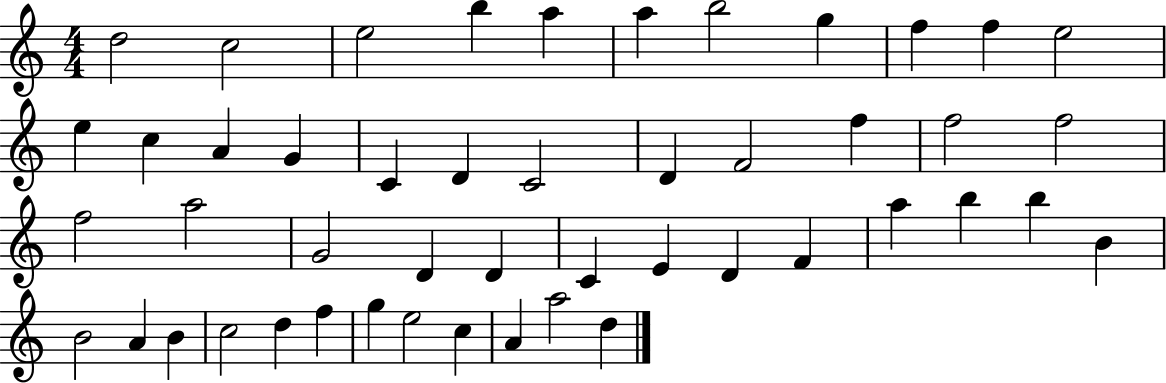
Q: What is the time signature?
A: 4/4